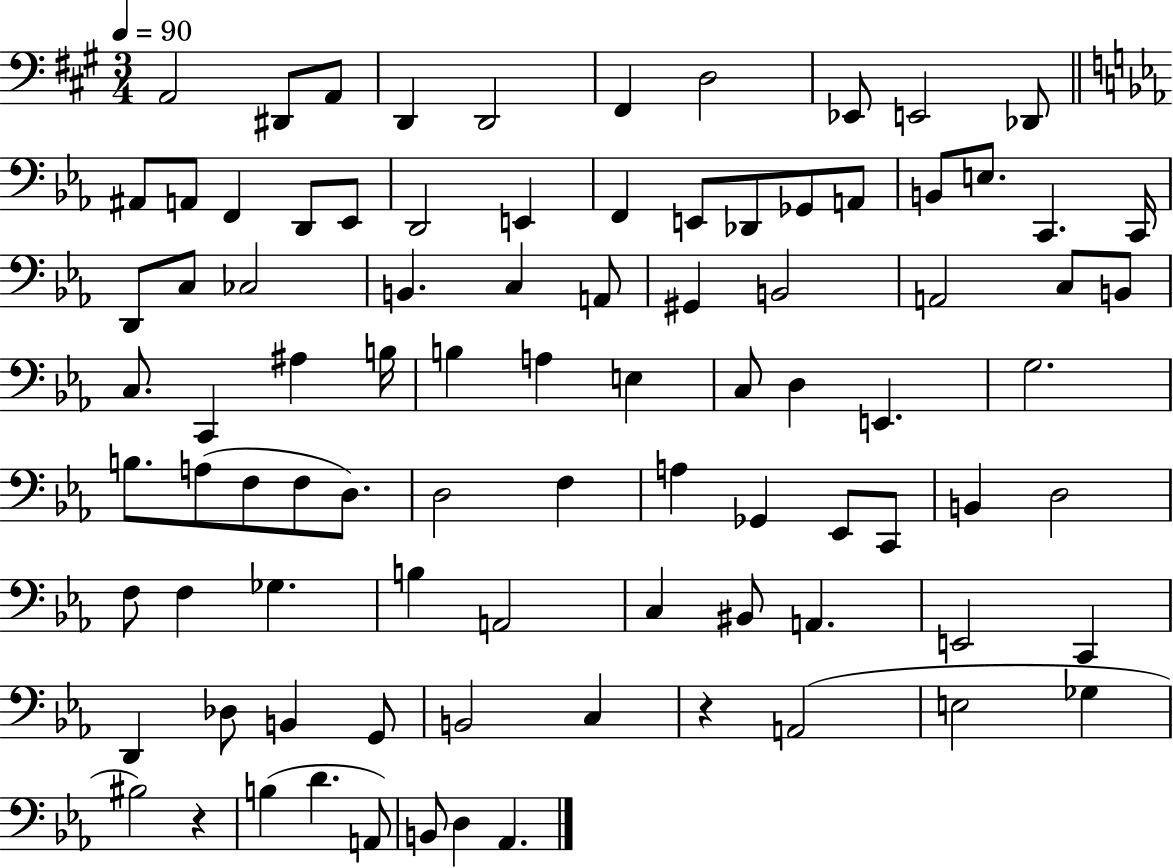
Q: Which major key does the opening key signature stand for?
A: A major